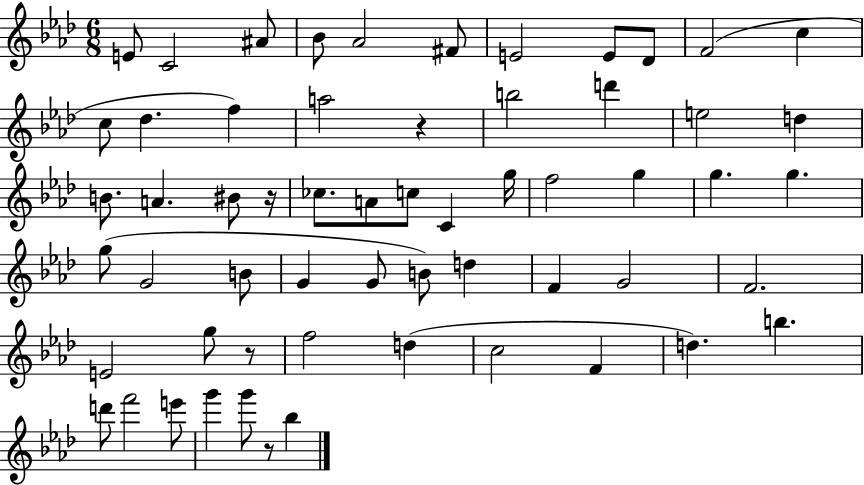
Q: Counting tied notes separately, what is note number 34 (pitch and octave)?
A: B4